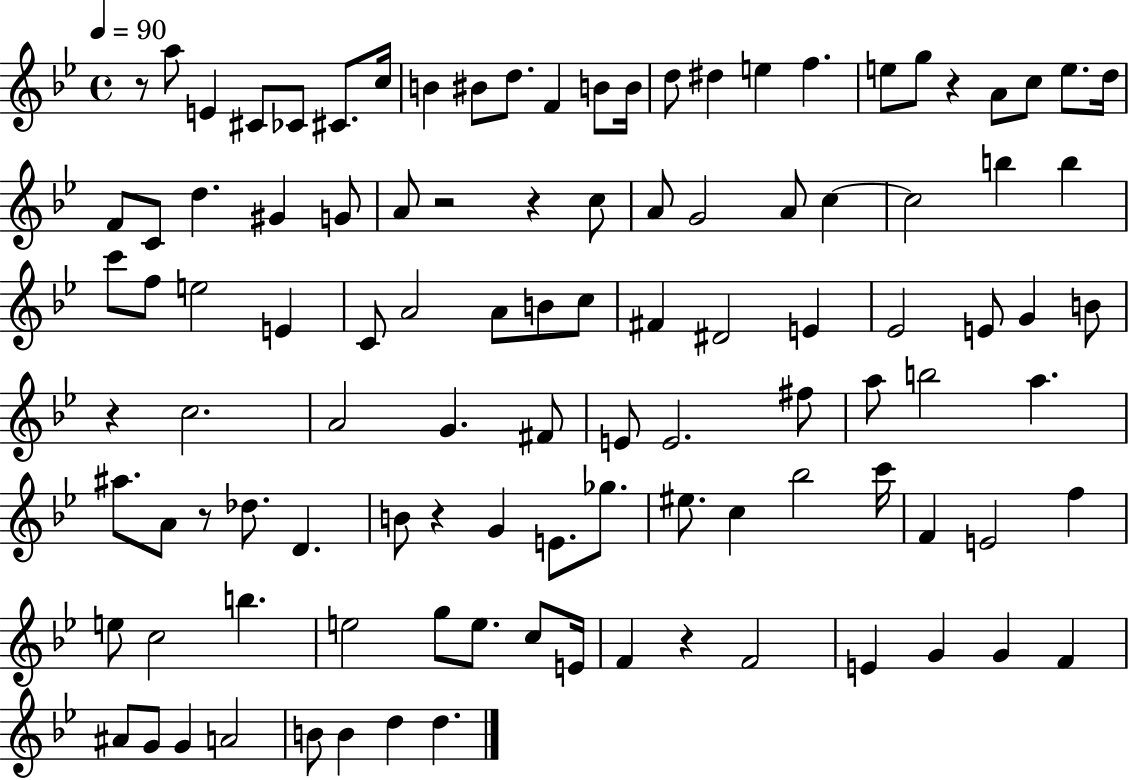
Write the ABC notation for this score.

X:1
T:
M:C
L:1/8
Q:1/4=90
K:Bb
z a =E2 ^C _C ^C3/2 =c/2 | =B2 ^B d3/2 F2 =B =B/2 | d ^d2 =e2 f3 | =e g z2 A c =e3/2 d/2 |
F C d3 ^G2 =G | A z4 z2 c | A G4 A c2- | c4 =b2 =b2 |
c' f =e4 =E2 | C A4 A =B c | ^F2 ^D4 =E2 | E4 =E G2 =B |
z2 c6 | A4 G3 ^F | =E =E6 ^f | a =b4 a3 |
^a3/2 =A z _d3/2 =D3 | =B z2 G2 =E3/2 _g3/2 | ^e3/2 c2 b4 c'/2 | F2 =E4 f2 |
=e c4 =b3 | =e4 g =e3/2 c =E/2 | F2 z2 F4 | =E2 G2 G2 F2 |
^A G G2 =A4 | =B =B2 d2 d3 |]